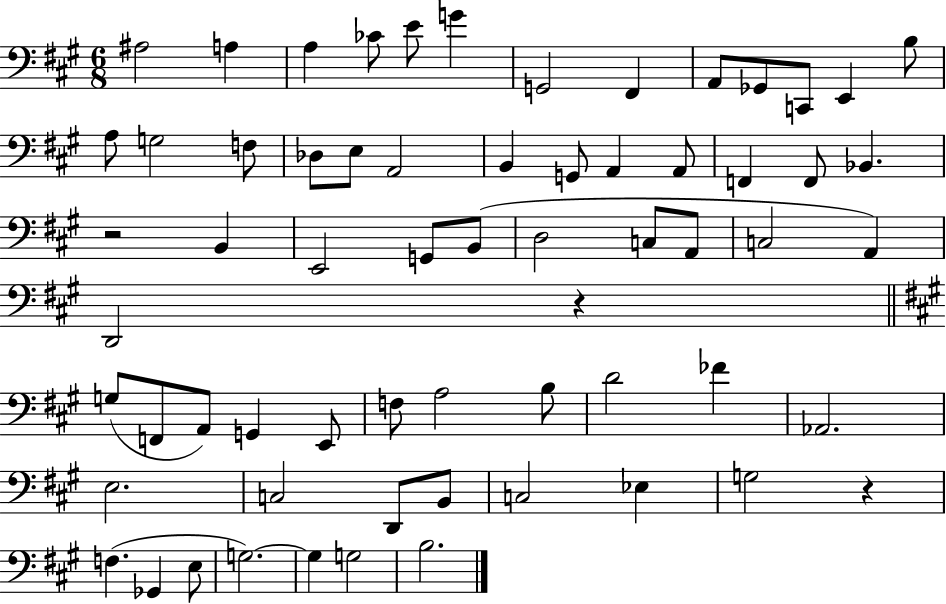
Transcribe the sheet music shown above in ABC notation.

X:1
T:
M:6/8
L:1/8
K:A clef=bass
^A,4 =A,2 | A,2 _C E =G2 | =G,,4 F,,2 | A,, _G,, =C,, E,,2 B, |
A, =G,4 =F, | _D, E, A,,4 | B,,2 =G,, A,,2 A,, | =F,,2 =F,, _B,,3 |
z4 B,,2 | E,,4 =G,, (B,, | D,4 =C, A,, | =C,4 A,,2) |
D,,4 z2 ||
K:A clef=bass
(=G, =F,, A,,) =G,,2 E,, | =F, A,4 B, | D4 _F2 | _A,,6 |
E,6 | =C,4 D,, B,, | =C,4 _E,2 | =G,4 z2 |
(=F,3 _G,,2 E, | =G,6-) | =G,2 =G,4 | B,6 |]